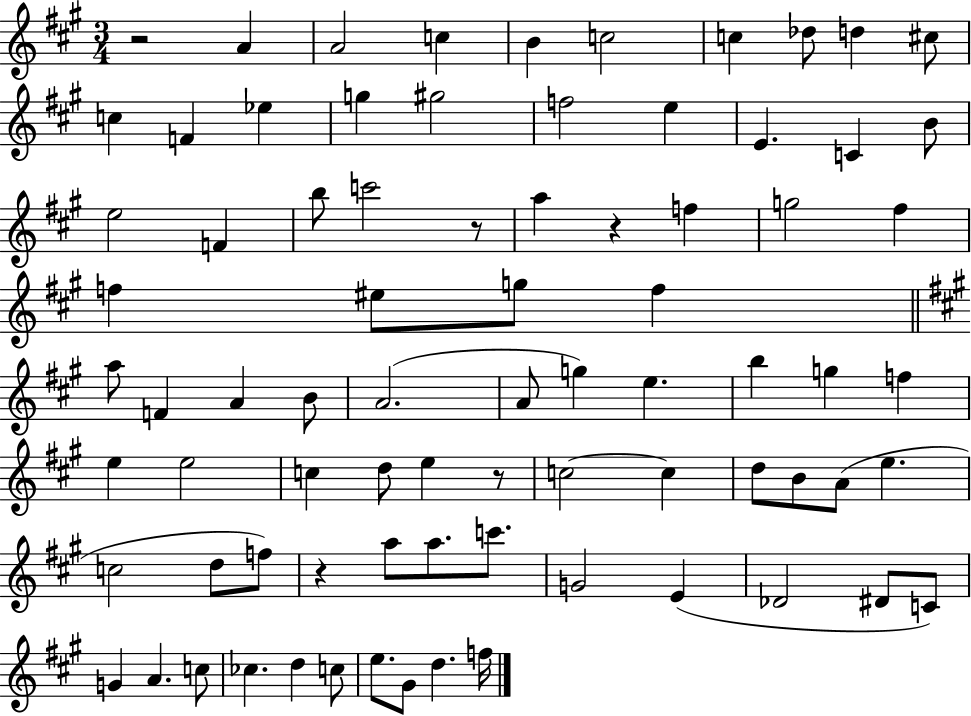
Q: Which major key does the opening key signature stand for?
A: A major